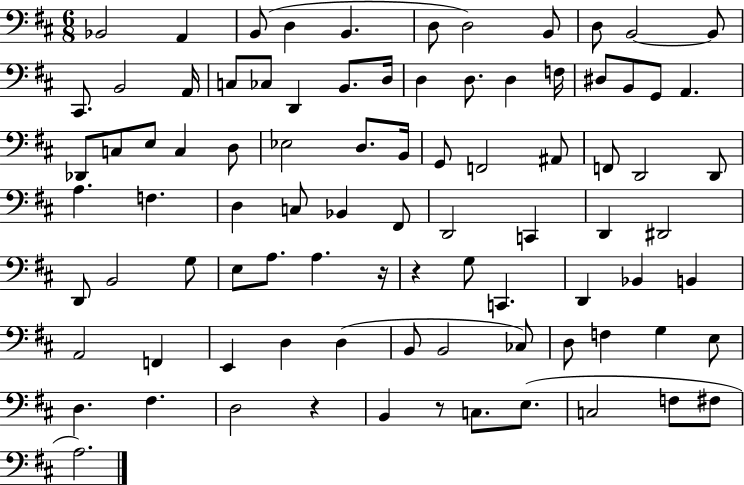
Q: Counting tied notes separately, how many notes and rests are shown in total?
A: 88